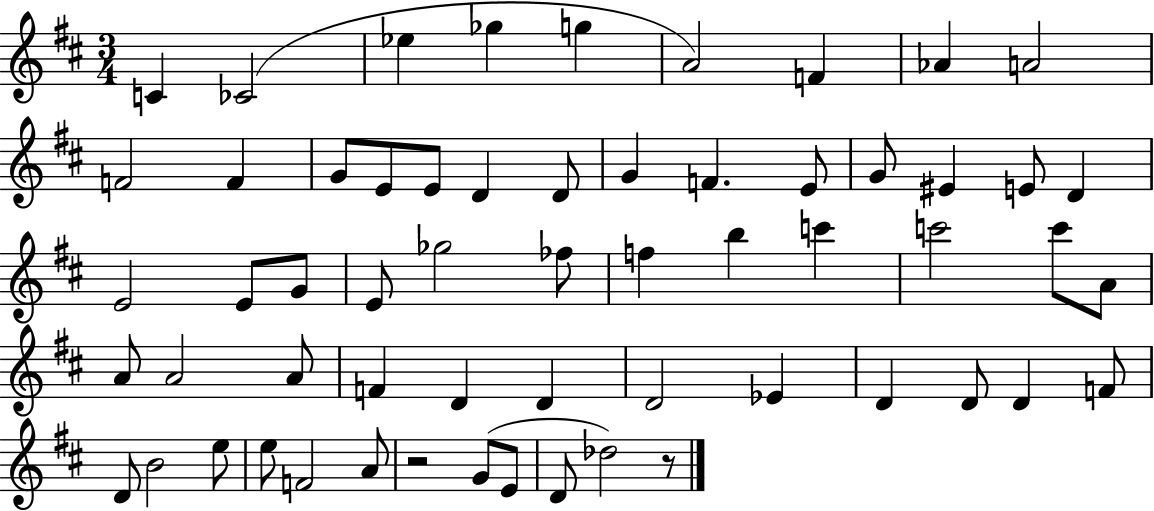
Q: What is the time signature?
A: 3/4